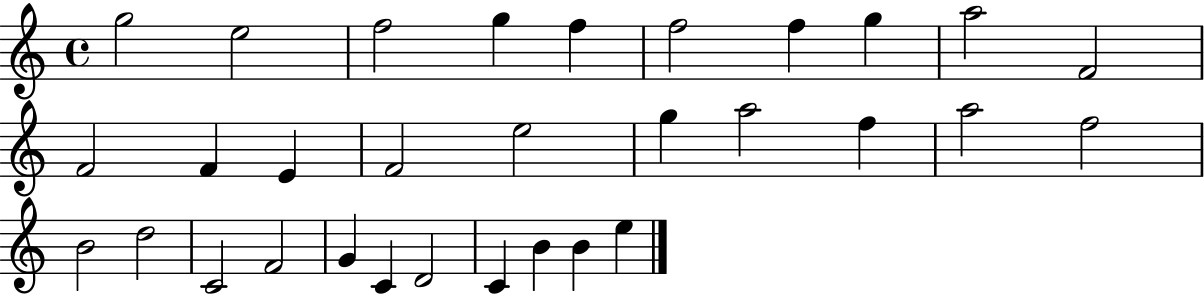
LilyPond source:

{
  \clef treble
  \time 4/4
  \defaultTimeSignature
  \key c \major
  g''2 e''2 | f''2 g''4 f''4 | f''2 f''4 g''4 | a''2 f'2 | \break f'2 f'4 e'4 | f'2 e''2 | g''4 a''2 f''4 | a''2 f''2 | \break b'2 d''2 | c'2 f'2 | g'4 c'4 d'2 | c'4 b'4 b'4 e''4 | \break \bar "|."
}